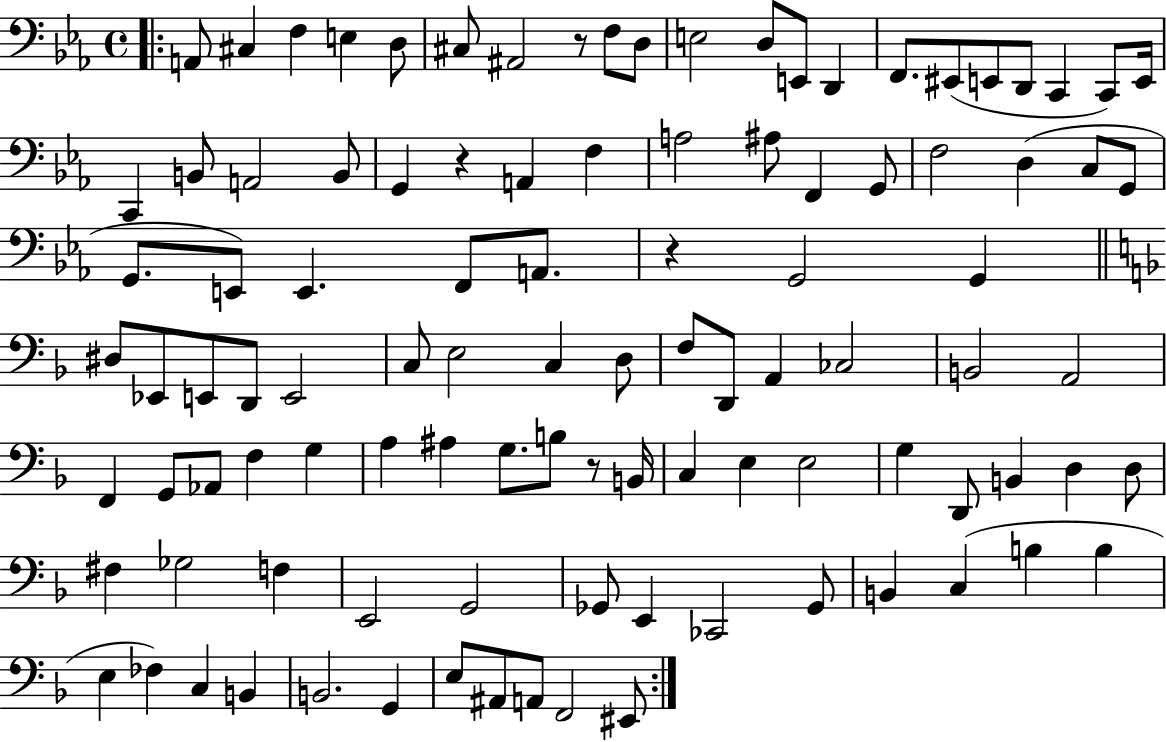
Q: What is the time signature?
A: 4/4